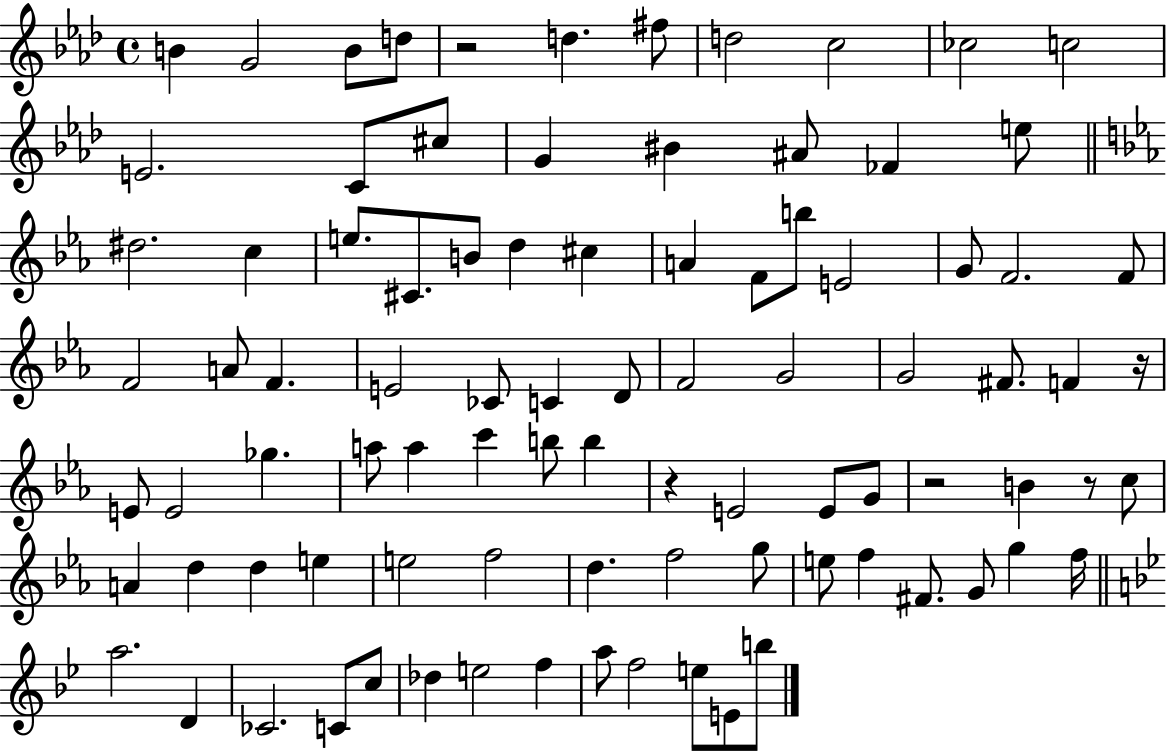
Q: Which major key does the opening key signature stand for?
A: Ab major